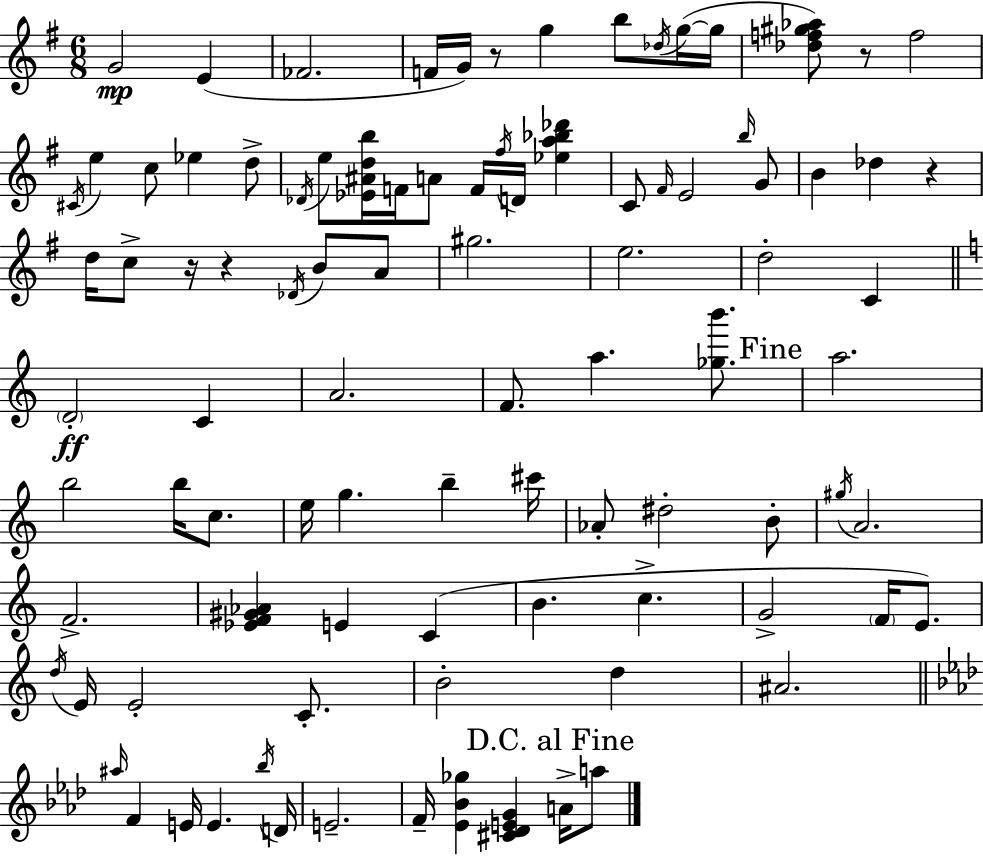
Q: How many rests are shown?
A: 5